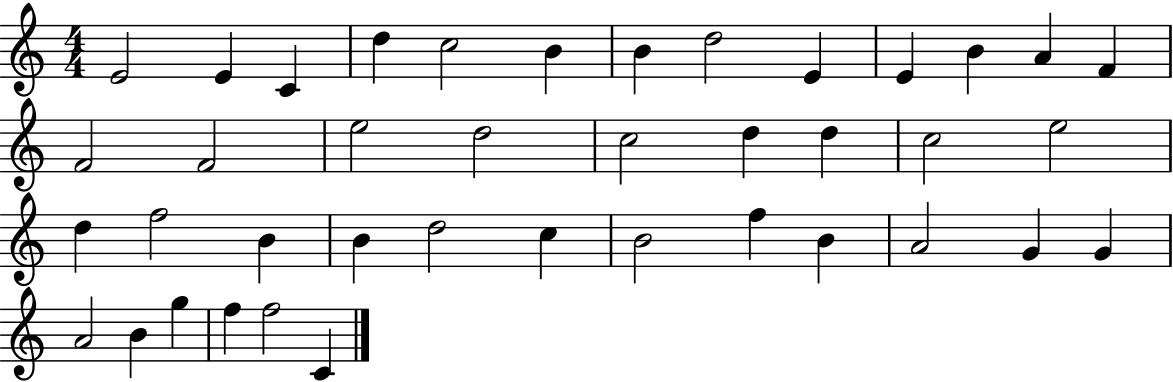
E4/h E4/q C4/q D5/q C5/h B4/q B4/q D5/h E4/q E4/q B4/q A4/q F4/q F4/h F4/h E5/h D5/h C5/h D5/q D5/q C5/h E5/h D5/q F5/h B4/q B4/q D5/h C5/q B4/h F5/q B4/q A4/h G4/q G4/q A4/h B4/q G5/q F5/q F5/h C4/q